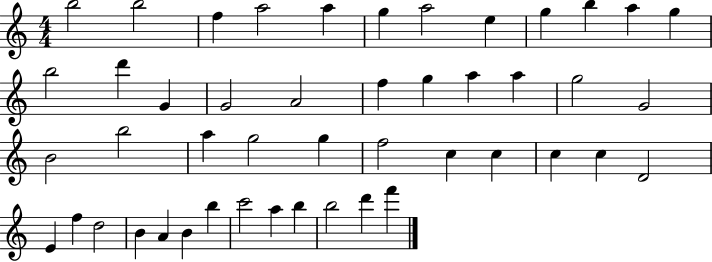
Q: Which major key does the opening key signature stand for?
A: C major